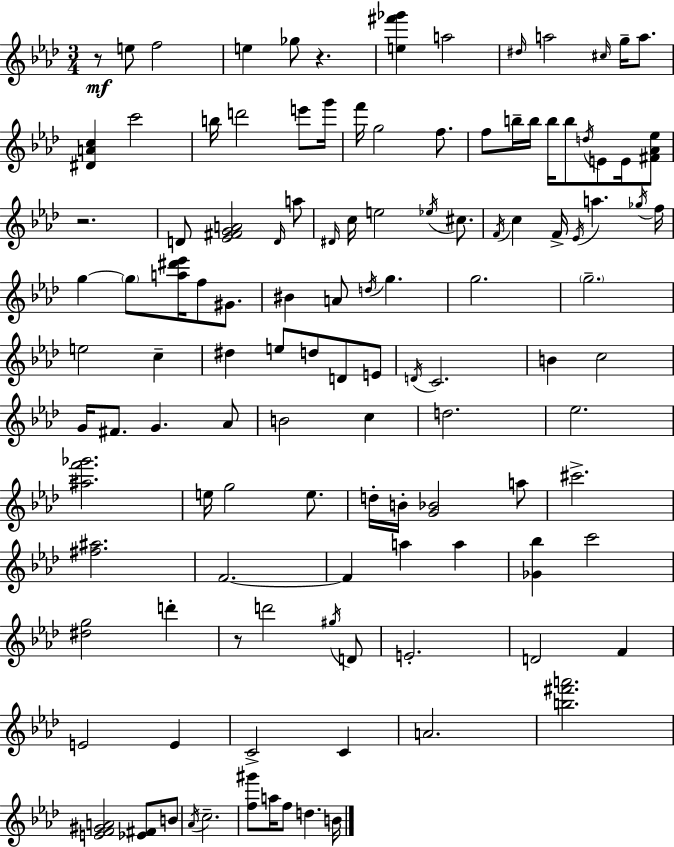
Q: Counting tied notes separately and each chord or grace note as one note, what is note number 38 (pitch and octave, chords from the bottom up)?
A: C#5